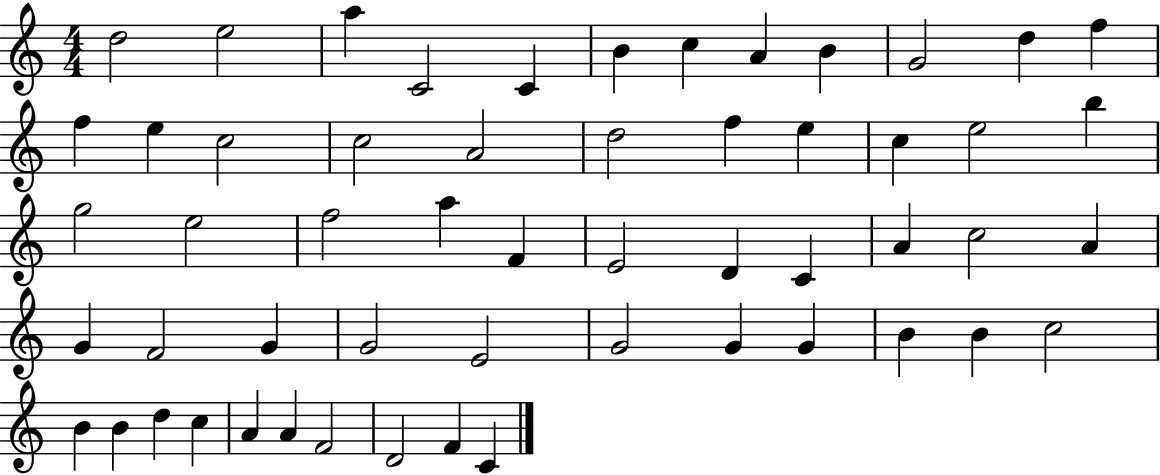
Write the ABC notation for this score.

X:1
T:
M:4/4
L:1/8
K:C
d4 e4 | a2 C4 C2 | B2 c2 A2 B2 | G4 d2 f2 |
f2 e2 c4 | c4 A4 | d4 f2 e2 | c2 e4 b2 |
g4 e4 | f4 a2 F2 | E4 D2 C2 | A2 c4 A2 |
G2 F4 G2 | G4 E4 | G4 G2 G2 | B2 B2 c4 |
B2 B2 d2 c2 | A2 A2 F4 | D4 F2 C2 |]